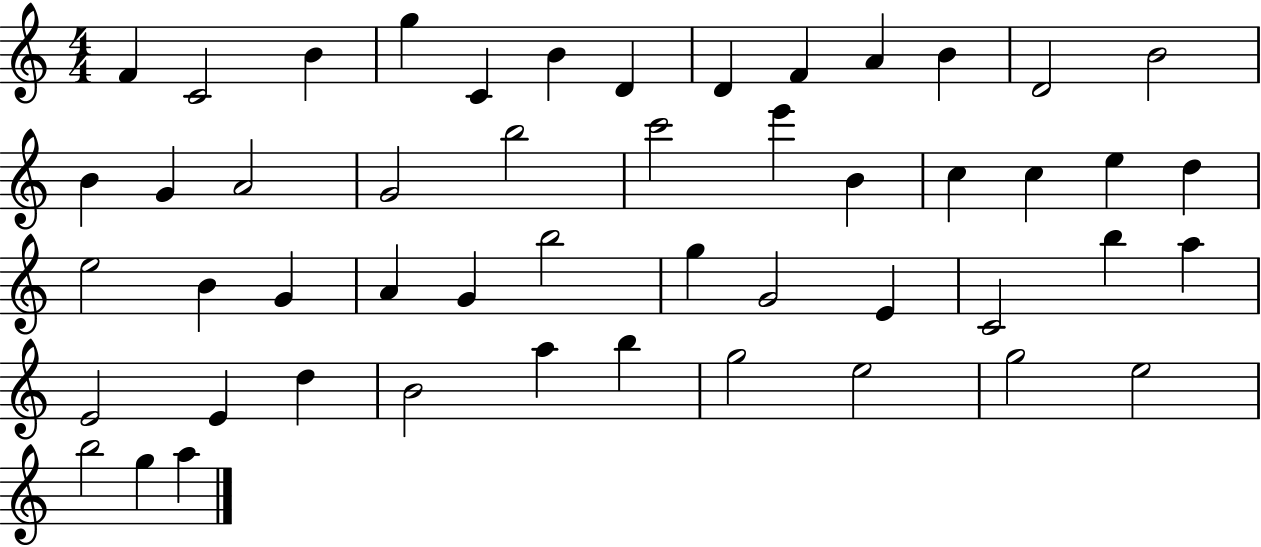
{
  \clef treble
  \numericTimeSignature
  \time 4/4
  \key c \major
  f'4 c'2 b'4 | g''4 c'4 b'4 d'4 | d'4 f'4 a'4 b'4 | d'2 b'2 | \break b'4 g'4 a'2 | g'2 b''2 | c'''2 e'''4 b'4 | c''4 c''4 e''4 d''4 | \break e''2 b'4 g'4 | a'4 g'4 b''2 | g''4 g'2 e'4 | c'2 b''4 a''4 | \break e'2 e'4 d''4 | b'2 a''4 b''4 | g''2 e''2 | g''2 e''2 | \break b''2 g''4 a''4 | \bar "|."
}